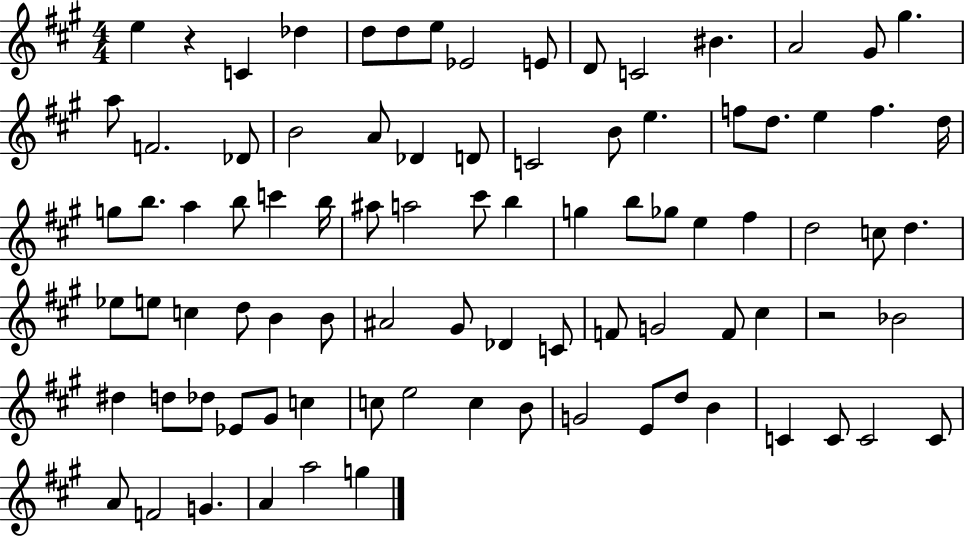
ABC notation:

X:1
T:
M:4/4
L:1/8
K:A
e2 z2 =C2 _d2 | d d e _E4 =E | D =C4 ^B3 | A4 G g3 |
a =F6 _D | B4 A _D2 =D | =C4 B e3 | =f d3/2 e2 =f3 d/2 |
=g b3/2 a2 b =c'2 b/2 | ^a =a4 c' b2 | =g2 b _g e2 f2 | d4 =c d3 |
_e =e =c2 d B2 B | ^A4 G _D2 =C | =F =G4 =F c2 | z4 _B4 |
^d2 =d _d _E G =c2 | =c e4 =c2 B | =G4 E d B2 | =C2 =C =C4 =C |
A =F4 =G3 | A2 a4 =g2 |]